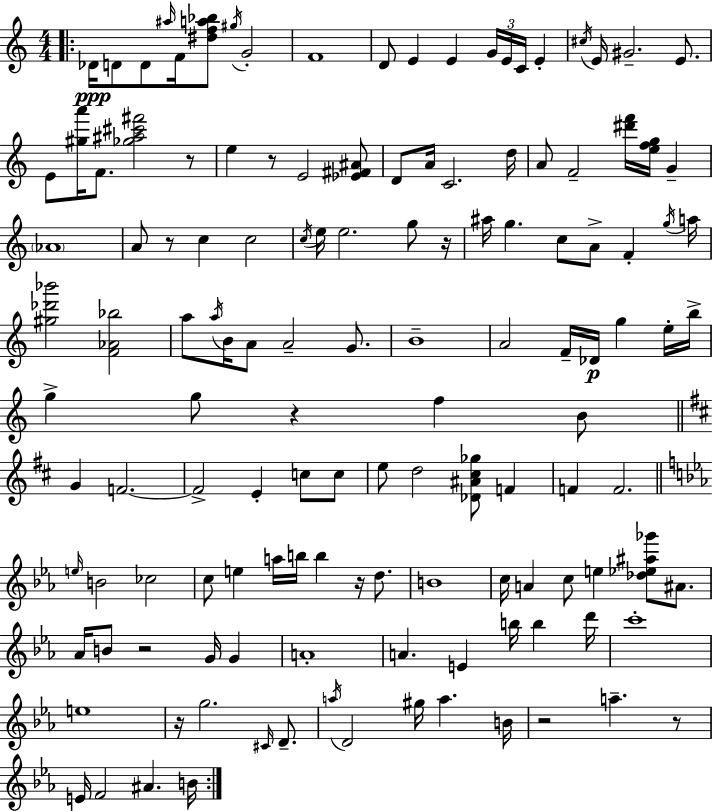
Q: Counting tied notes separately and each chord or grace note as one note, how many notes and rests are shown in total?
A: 133